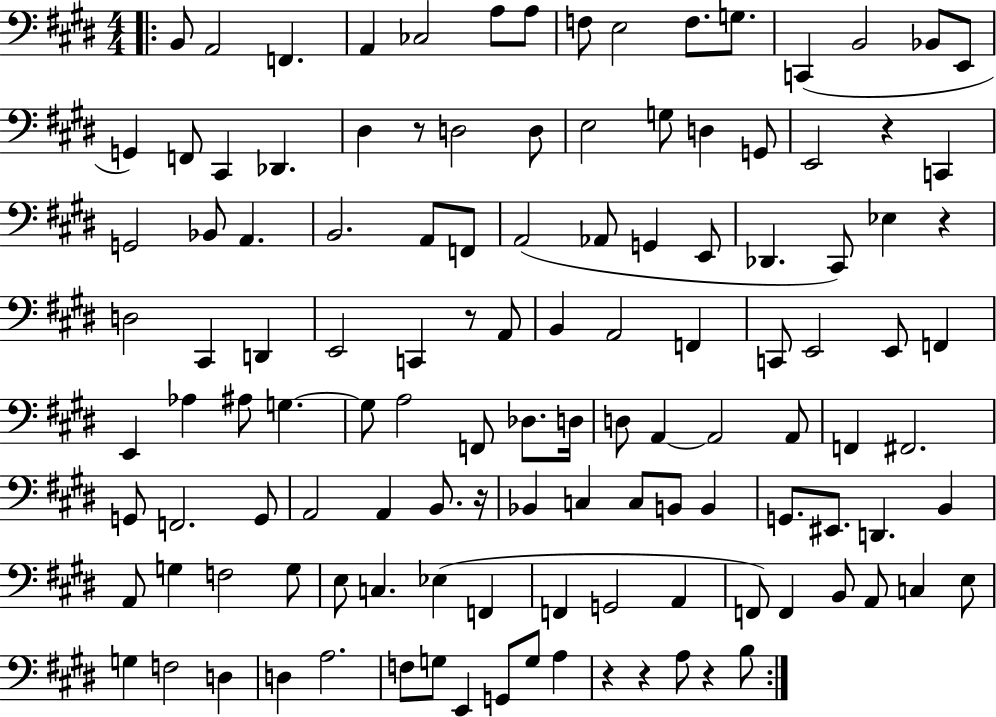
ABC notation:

X:1
T:
M:4/4
L:1/8
K:E clef=bass
|: B,, A,,4 =F,,3 | A,,2 _C,4 A, A, | =F, E,4 =F,3/2 =G,3/2 | (=C,,2 B,,4 _B,, E,, |
=G,,2) =F,, C,,2 _D,,3 | D,2 z =D,4 =D, | E,4 =G, =D,2 =G,, | E,,4 z2 =C,,2 |
=G,,4 _B,, A,,3 | B,,6 A,, =F,, | (A,,4 _A,, =G,,2 E,, | _D,,3 C,,) _E,2 z2 |
=D,4 C,,2 =D,,2 | E,,4 =C,,2 z A,, | B,,2 A,,4 =F,,2 | =C,, E,,4 E,, =F,,2 |
E,,2 _A,2 ^A, =G,3- | =G, A,4 =F,, _D,3/2 =D,/2 | =D, A,,2- A,,4 A,, | =F,,2 ^F,,6 |
=G,, =F,,6 =G,, | A,,4 A,,2 B,,3/2 z/2 | _B,,2 =C,2 =C, =B,, =B,,2 | =G,,3/2 ^E,,3/2 =D,,3 B,,2 |
A,, =G,2 =F,4 =G, | E, =C,3 (_E,2 =F,,2 | =F,,2 =G,,4 A,,2 | =F,,) =F,,2 B,, A,, =C,2 E, |
=G,2 =F,4 =D,2 | =D,2 A,6 | =F, =G, E,,2 =G,, =G, A,2 | z2 z2 A, z2 B, :|